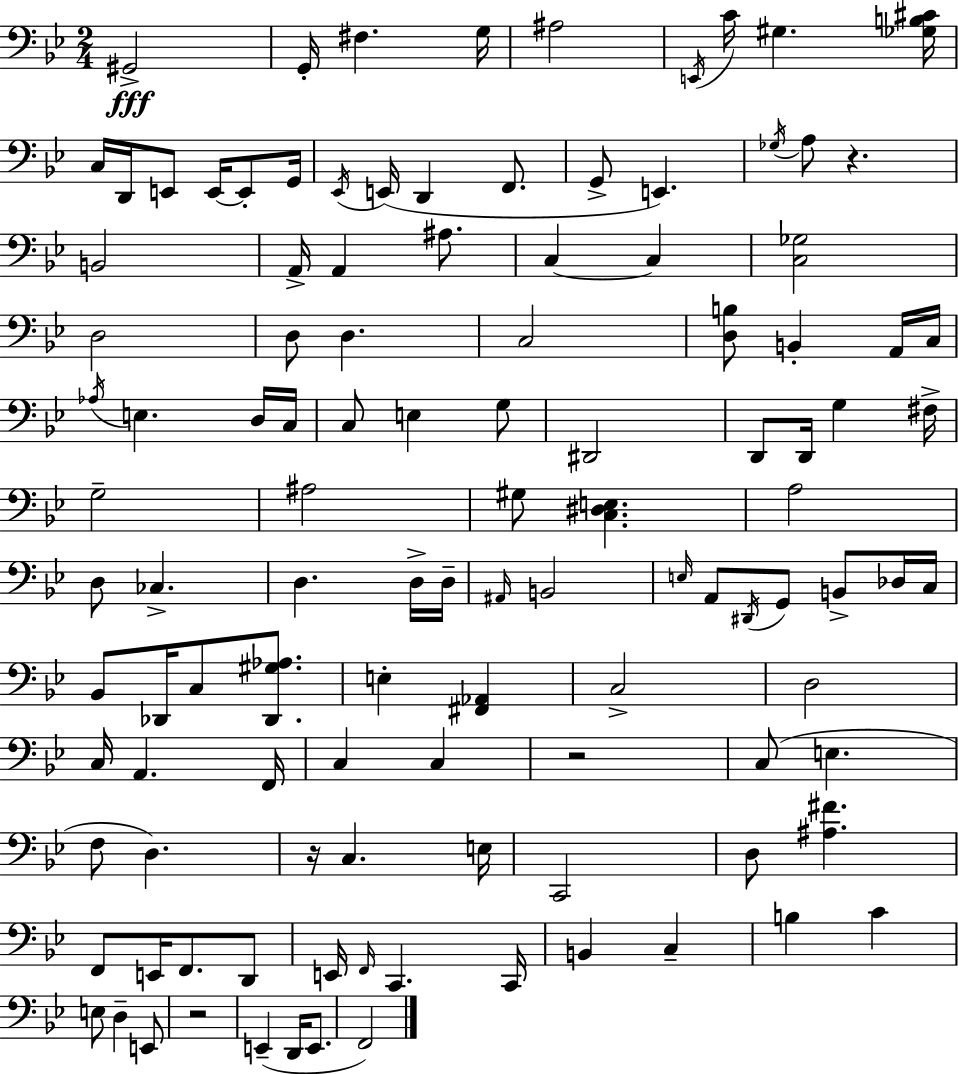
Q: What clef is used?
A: bass